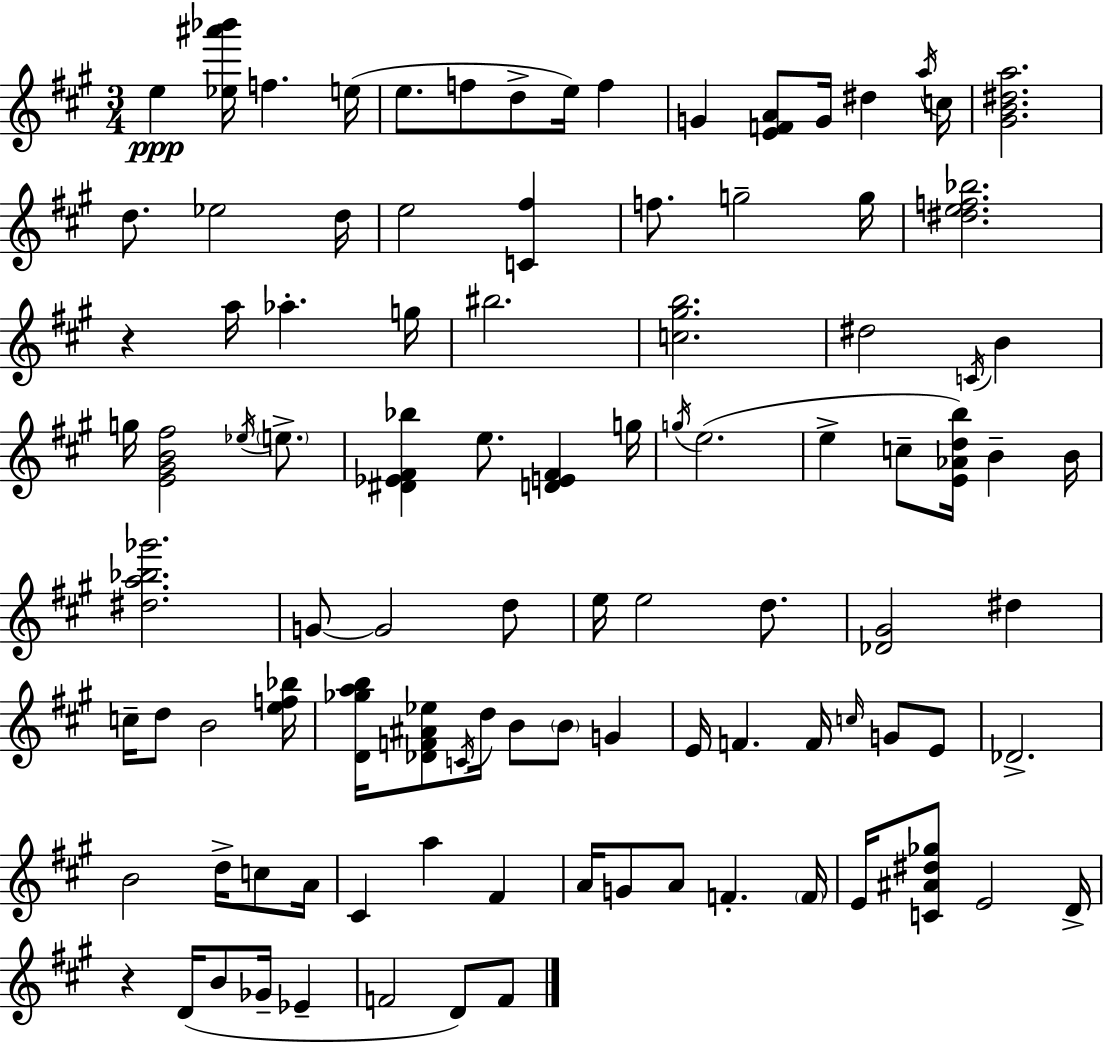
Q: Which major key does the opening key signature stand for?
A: A major